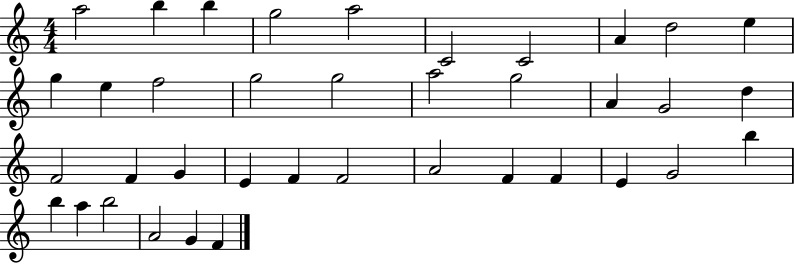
X:1
T:
M:4/4
L:1/8
K:C
a4 b2 b2 | g4 a4 | C4 C4 | A2 d4 e2 |
g2 e2 f4 | g4 g4 | a4 g4 | A2 G4 d2 |
F4 F2 G2 | E2 F2 F4 | A4 F2 F2 | E2 G4 b2 |
b2 a2 b4 | A4 G2 F2 |]